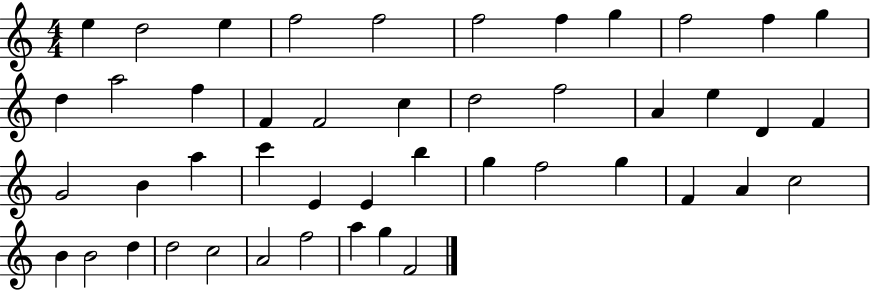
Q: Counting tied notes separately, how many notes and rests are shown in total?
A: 46